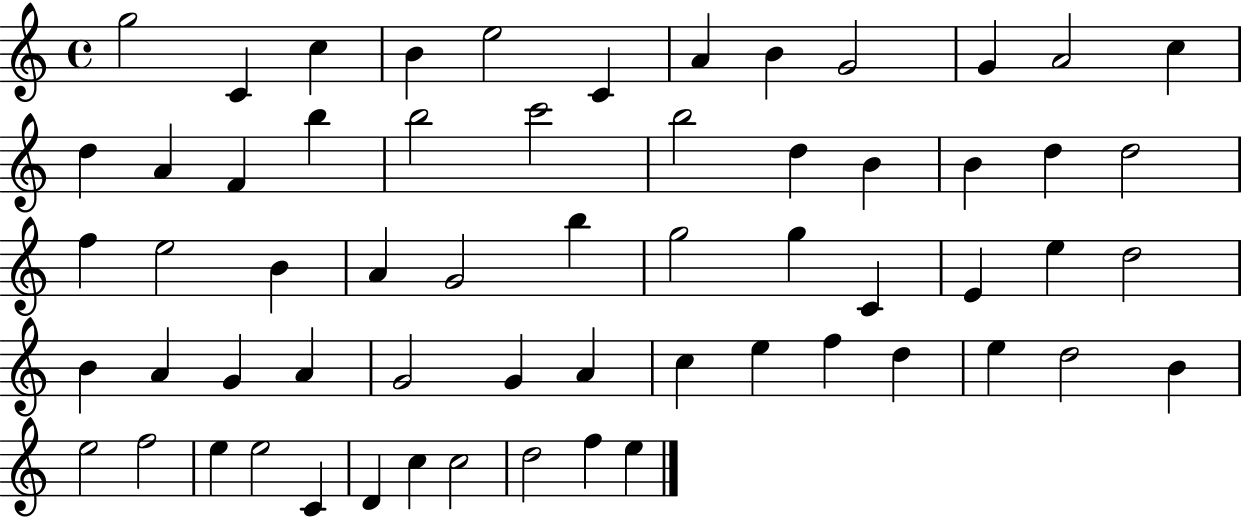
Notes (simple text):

G5/h C4/q C5/q B4/q E5/h C4/q A4/q B4/q G4/h G4/q A4/h C5/q D5/q A4/q F4/q B5/q B5/h C6/h B5/h D5/q B4/q B4/q D5/q D5/h F5/q E5/h B4/q A4/q G4/h B5/q G5/h G5/q C4/q E4/q E5/q D5/h B4/q A4/q G4/q A4/q G4/h G4/q A4/q C5/q E5/q F5/q D5/q E5/q D5/h B4/q E5/h F5/h E5/q E5/h C4/q D4/q C5/q C5/h D5/h F5/q E5/q